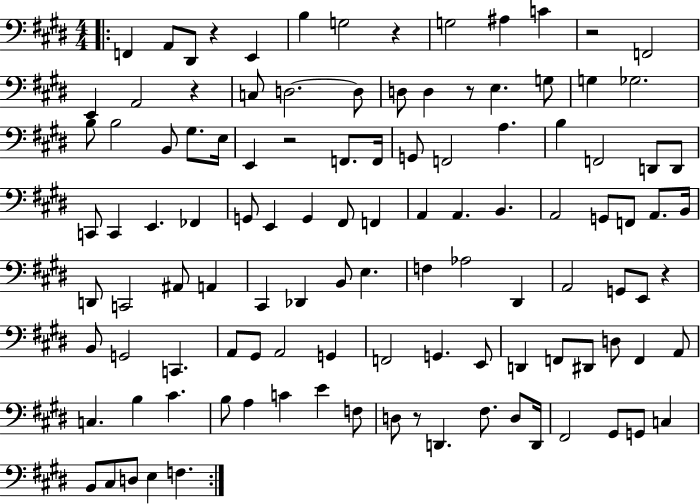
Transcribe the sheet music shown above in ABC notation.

X:1
T:
M:4/4
L:1/8
K:E clef=bass
|: =F,,2 A,, D,, z2 E,,2 | B,2 =G,4 z2 | =G,4 ^A,2 =C2 | z4 =F,,4 |
E,,2 A,,4 z2 | =C, =D,6- =D, | =D, =D,2 z E,3 =G, | =G,2 _G,6 |
B, B,4 B,, G,3/2 E,/2 | E,,2 z4 =F,,3/2 =F,,/2 | =G,, =F,,4 A,3 | B,2 =F,,4 =D,, =D,, |
=C,, =C,,2 E,,3 _F,,2 | =G,, E,,2 =G,,2 F,, =F,,2 | A,,2 A,,3 B,,3 | A,,4 =G,, =F,, A,,3/2 B,,/2 |
=D,, =C,,4 ^A,, =A,,2 | C,,2 _D,,2 B,, E,3 | =F,2 _A,4 D,,2 | A,,4 =G,, E,, z2 |
B,, =G,,4 =C,,3 | A,, G,, A,,4 =G,,2 | =F,,4 =G,,3 E,, | =D,,2 =F,, ^D,, =D, =F,,2 A,, |
=C,3 B,2 ^C3 | B, A,2 =C2 E2 =F, | =D, z =D,,3 F,3/2 =D, =D,,/2 | F,,4 G,, =G,, =C,2 |
B,, C, =D, E,2 =F,3 :|